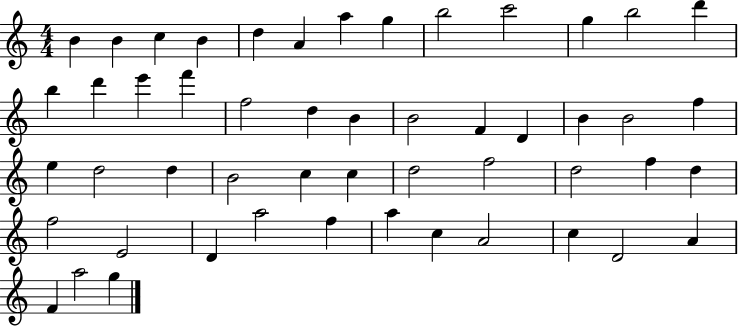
{
  \clef treble
  \numericTimeSignature
  \time 4/4
  \key c \major
  b'4 b'4 c''4 b'4 | d''4 a'4 a''4 g''4 | b''2 c'''2 | g''4 b''2 d'''4 | \break b''4 d'''4 e'''4 f'''4 | f''2 d''4 b'4 | b'2 f'4 d'4 | b'4 b'2 f''4 | \break e''4 d''2 d''4 | b'2 c''4 c''4 | d''2 f''2 | d''2 f''4 d''4 | \break f''2 e'2 | d'4 a''2 f''4 | a''4 c''4 a'2 | c''4 d'2 a'4 | \break f'4 a''2 g''4 | \bar "|."
}